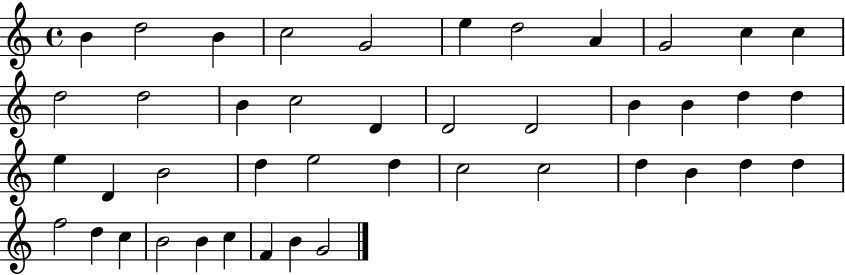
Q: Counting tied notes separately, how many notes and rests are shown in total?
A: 43